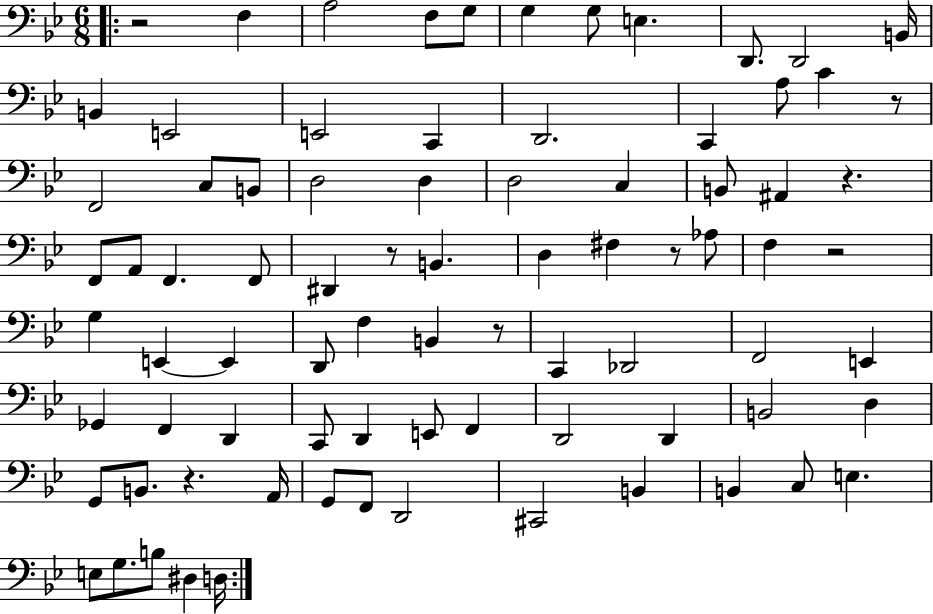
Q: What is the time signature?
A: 6/8